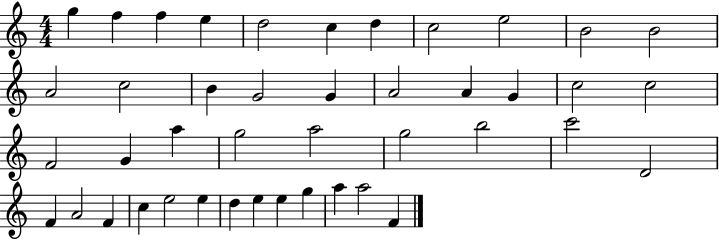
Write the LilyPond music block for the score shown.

{
  \clef treble
  \numericTimeSignature
  \time 4/4
  \key c \major
  g''4 f''4 f''4 e''4 | d''2 c''4 d''4 | c''2 e''2 | b'2 b'2 | \break a'2 c''2 | b'4 g'2 g'4 | a'2 a'4 g'4 | c''2 c''2 | \break f'2 g'4 a''4 | g''2 a''2 | g''2 b''2 | c'''2 d'2 | \break f'4 a'2 f'4 | c''4 e''2 e''4 | d''4 e''4 e''4 g''4 | a''4 a''2 f'4 | \break \bar "|."
}